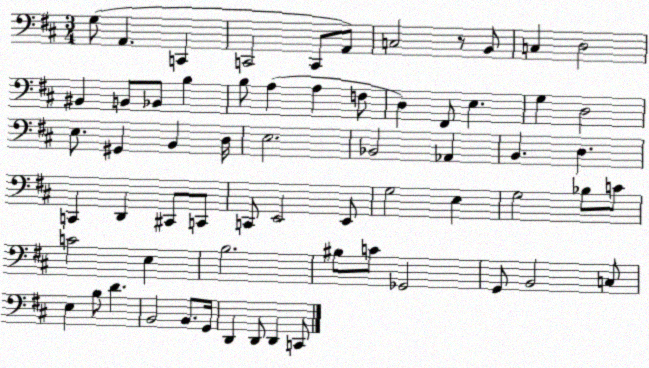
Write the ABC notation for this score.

X:1
T:
M:3/4
L:1/8
K:D clef=bass
(G, A,,3 =C,,2 | =C,,4 =C,, A,,) | =C,4 z B,, | =C,2 D,4 |
^B,,2 =B,, _B,, =B,2 | B, (A,2 A,2 =F, | D,2) F,, E,3 | G,2 D,4 |
E,3/2 ^G,,2 B,,2 D,/2 | E,6 | _B,,4 _A,,2 | B,,3 D,3 |
=C,,2 D,,2 ^C,, =C,, | =C,, E,,4 E,, | G,4 E,2 | G,4 _B, =C |
=C4 E,2 | B,6 | ^B, =C _G,,4 | G,, B,,4 =C, |
E,2 B, D3 | B,,4 B,,3/2 G,,/2 | D,,2 D,, D,,2 =C,, |]